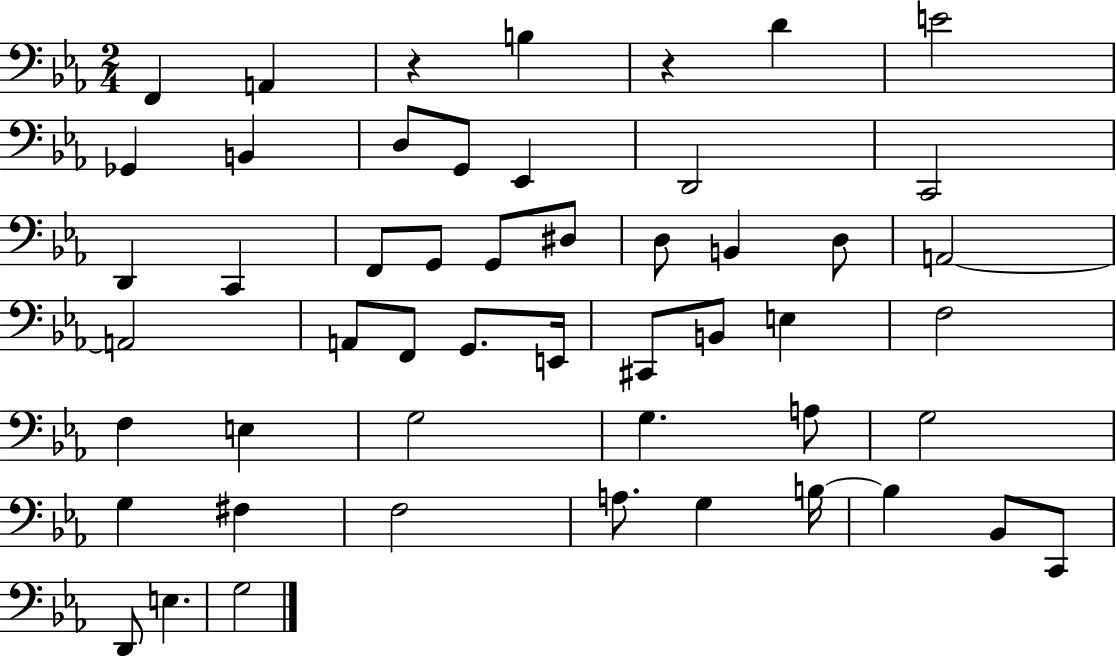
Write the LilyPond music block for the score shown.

{
  \clef bass
  \numericTimeSignature
  \time 2/4
  \key ees \major
  f,4 a,4 | r4 b4 | r4 d'4 | e'2 | \break ges,4 b,4 | d8 g,8 ees,4 | d,2 | c,2 | \break d,4 c,4 | f,8 g,8 g,8 dis8 | d8 b,4 d8 | a,2~ | \break a,2 | a,8 f,8 g,8. e,16 | cis,8 b,8 e4 | f2 | \break f4 e4 | g2 | g4. a8 | g2 | \break g4 fis4 | f2 | a8. g4 b16~ | b4 bes,8 c,8 | \break d,8 e4. | g2 | \bar "|."
}